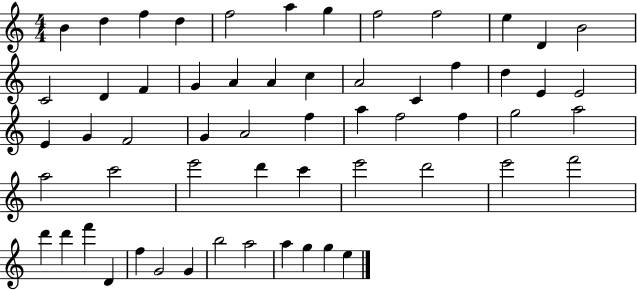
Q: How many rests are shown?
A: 0